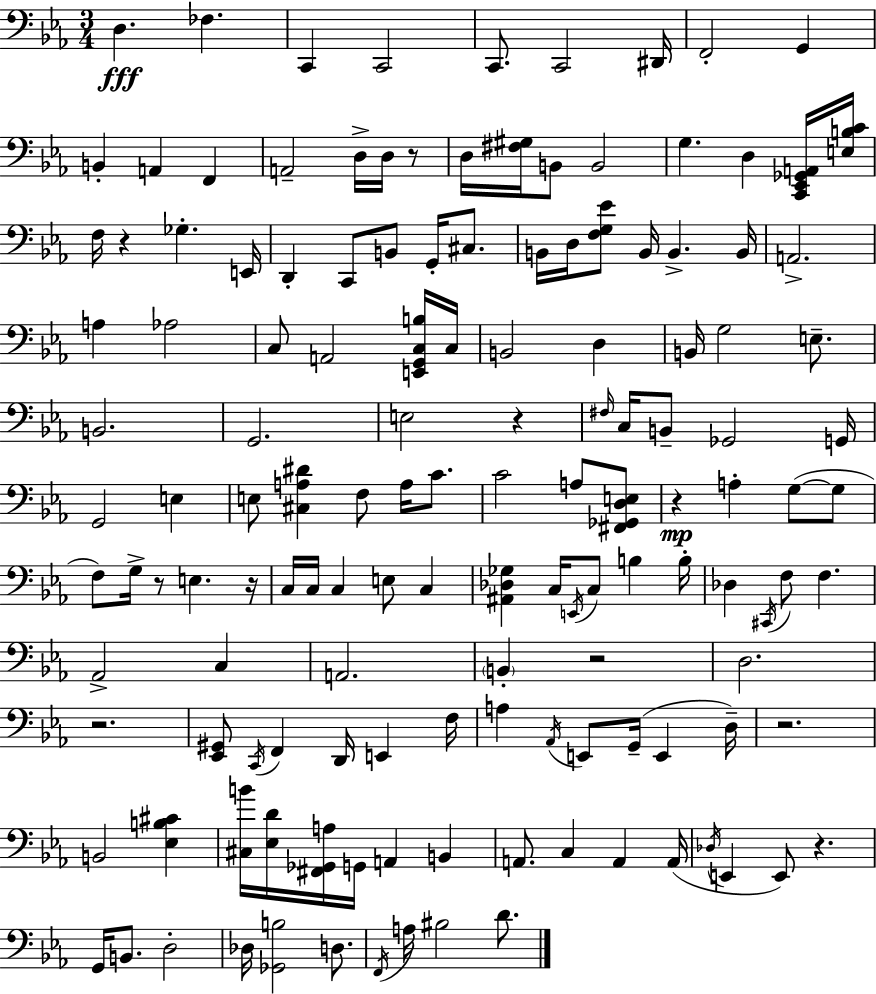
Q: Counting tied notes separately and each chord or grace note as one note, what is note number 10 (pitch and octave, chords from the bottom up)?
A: B2